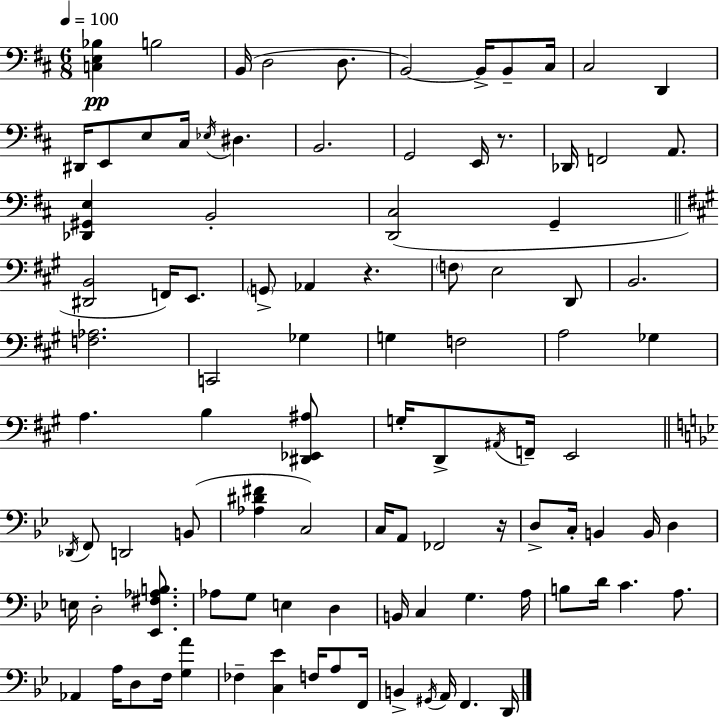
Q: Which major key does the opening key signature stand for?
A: D major